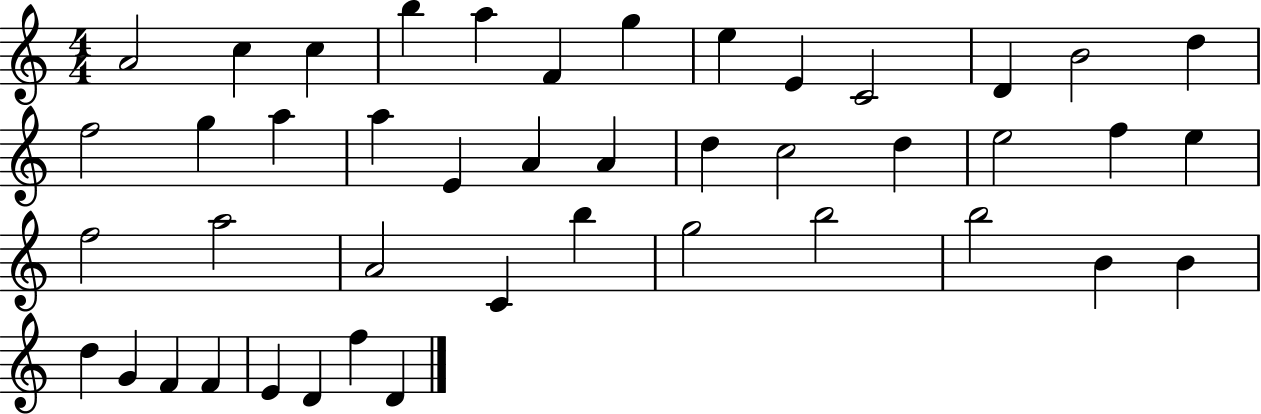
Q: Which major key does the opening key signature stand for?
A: C major